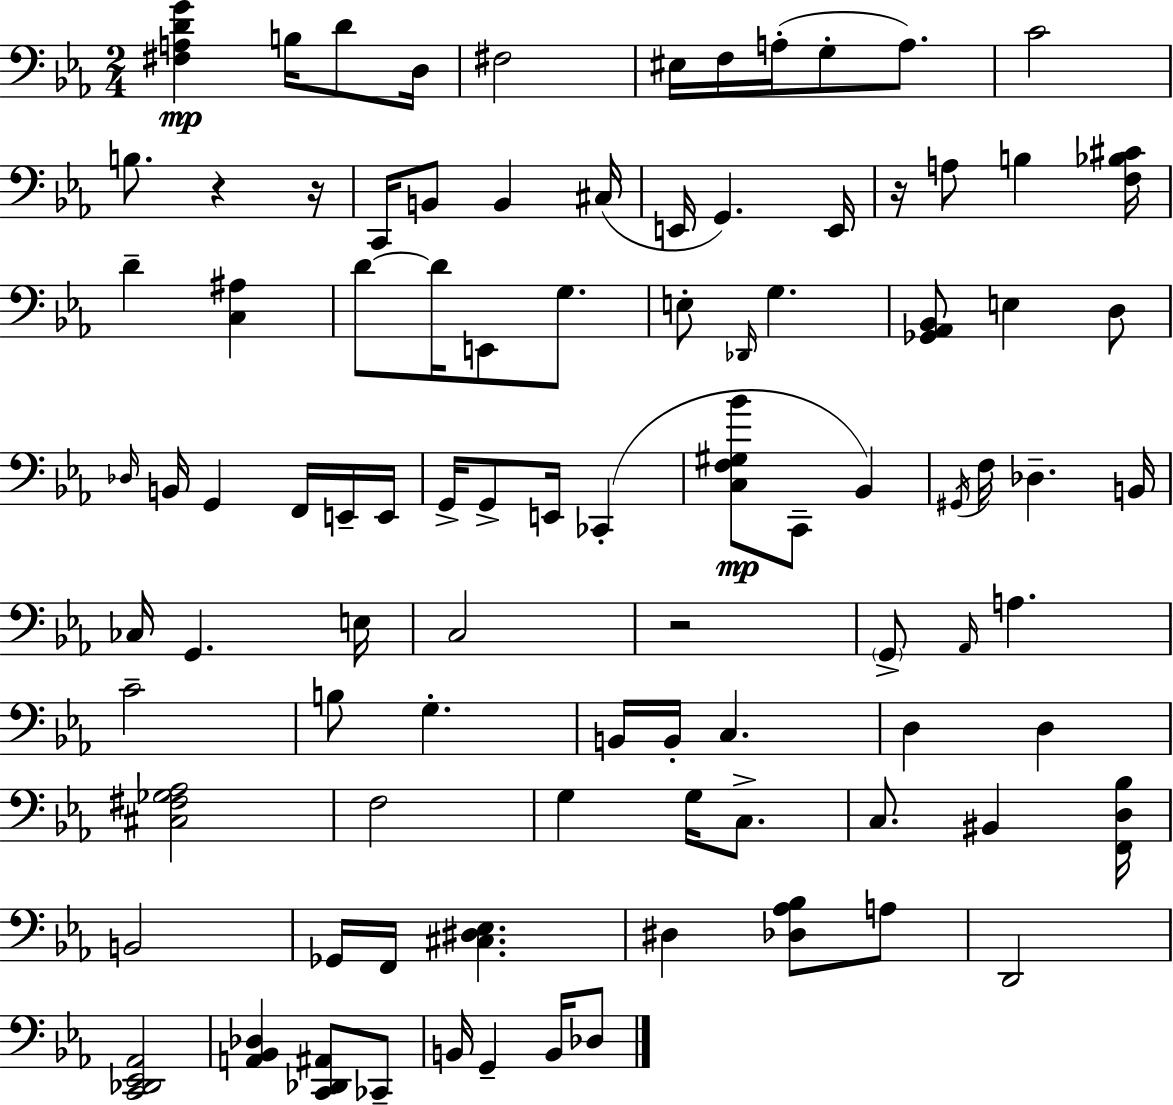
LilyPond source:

{
  \clef bass
  \numericTimeSignature
  \time 2/4
  \key c \minor
  <fis a d' g'>4\mp b16 d'8 d16 | fis2 | eis16 f16 a16-.( g8-. a8.) | c'2 | \break b8. r4 r16 | c,16 b,8 b,4 cis16( | e,16 g,4.) e,16 | r16 a8 b4 <f bes cis'>16 | \break d'4-- <c ais>4 | d'8~ d'16 e,8 g8. | e8-. \grace { des,16 } g4. | <ges, aes, bes,>8 e4 d8 | \break \grace { des16 } b,16 g,4 f,16 e,16-- e,16 | g,16-> g,8-> e,16 ces,4-.( | <c f gis bes'>8\mp c,8-- bes,4) | \acciaccatura { gis,16 } f16 des4.-- b,16 | \break ces16 g,4. e16 | c2 | r2 | \parenthesize g,8-> \grace { aes,16 } a4. | \break c'2-- | b8 g4.-. | b,16 b,16-. c4. | d4 d4 | \break <cis fis ges aes>2 | f2 | g4 g16 c8.-> | c8. bis,4 <f, d bes>16 | \break b,2 | ges,16 f,16 <cis dis ees>4. | dis4 <des aes bes>8 a8 | d,2 | \break <c, des, ees, aes,>2 | <a, bes, des>4 <c, des, ais,>8 ces,8-- | b,16 g,4-- b,16 des8 | \bar "|."
}